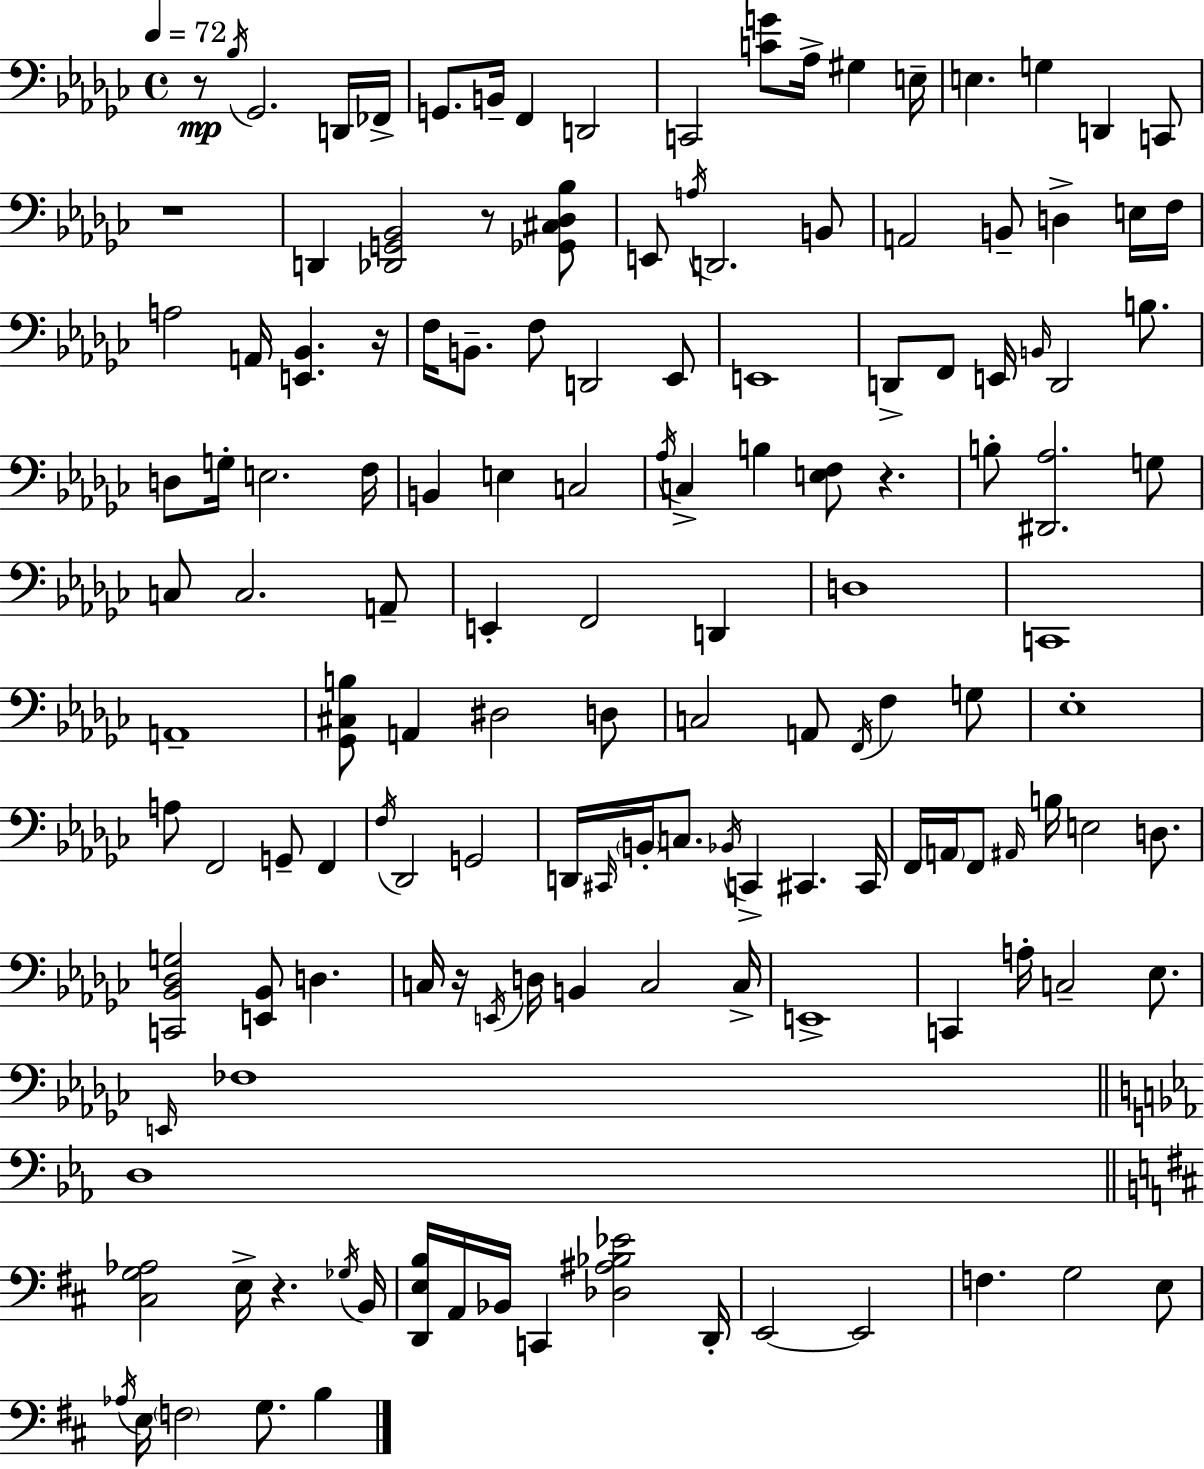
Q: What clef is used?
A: bass